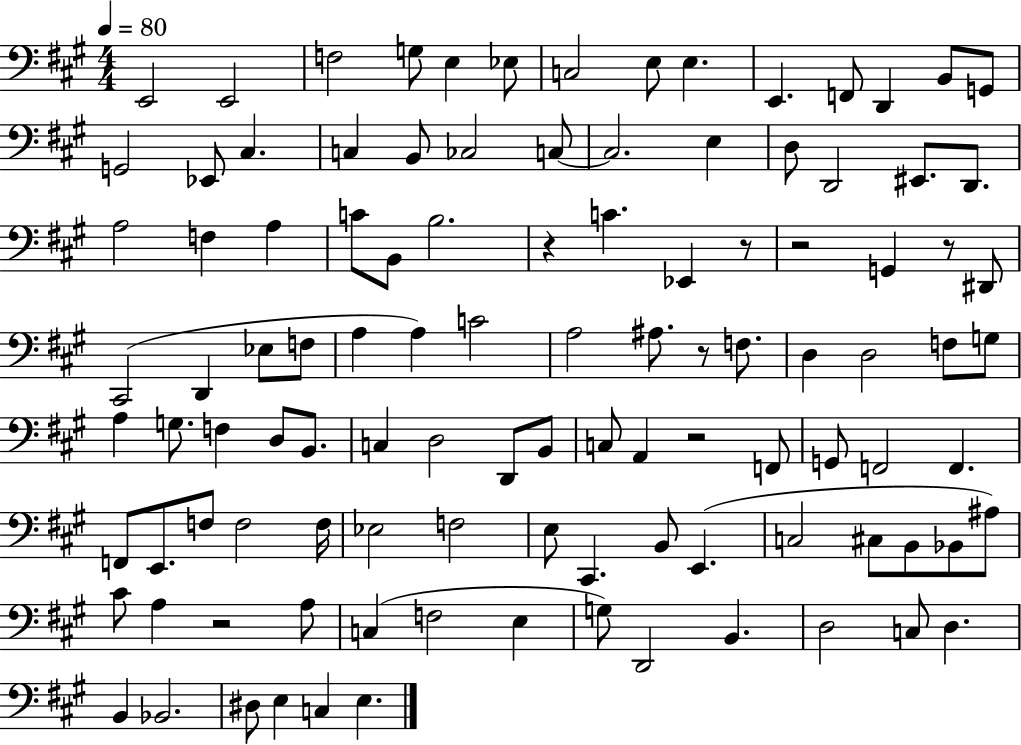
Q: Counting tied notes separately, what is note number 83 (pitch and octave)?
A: C#4